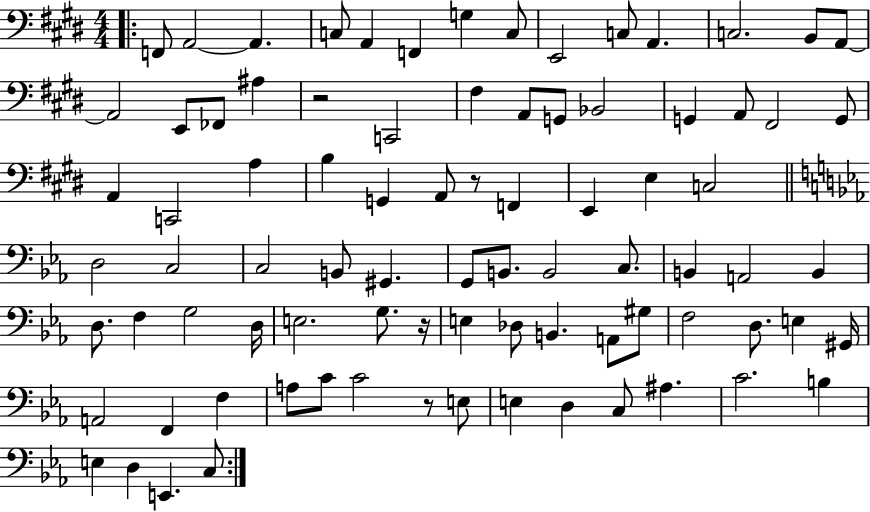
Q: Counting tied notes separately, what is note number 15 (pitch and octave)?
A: A2